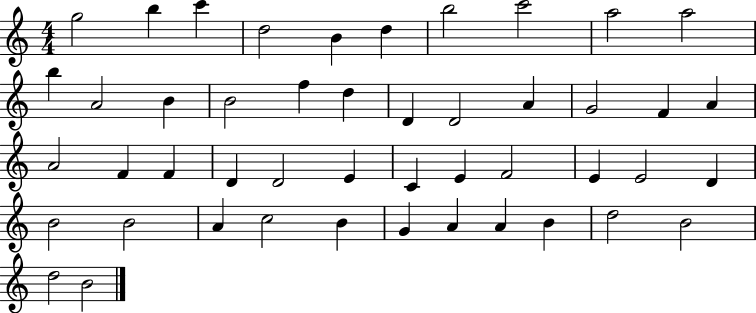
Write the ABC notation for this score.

X:1
T:
M:4/4
L:1/8
K:C
g4 b2 c'2 | d4 B2 d2 | b4 c'4 | a4 a4 |
b2 A4 B2 | B4 f2 d2 | D2 D4 A2 | G4 F2 A2 |
A4 F2 F2 | D2 D4 E2 | C2 E2 F4 | E2 E4 D2 |
B4 B4 | A2 c4 B2 | G2 A2 A2 B2 | d4 B4 |
d4 B4 |]